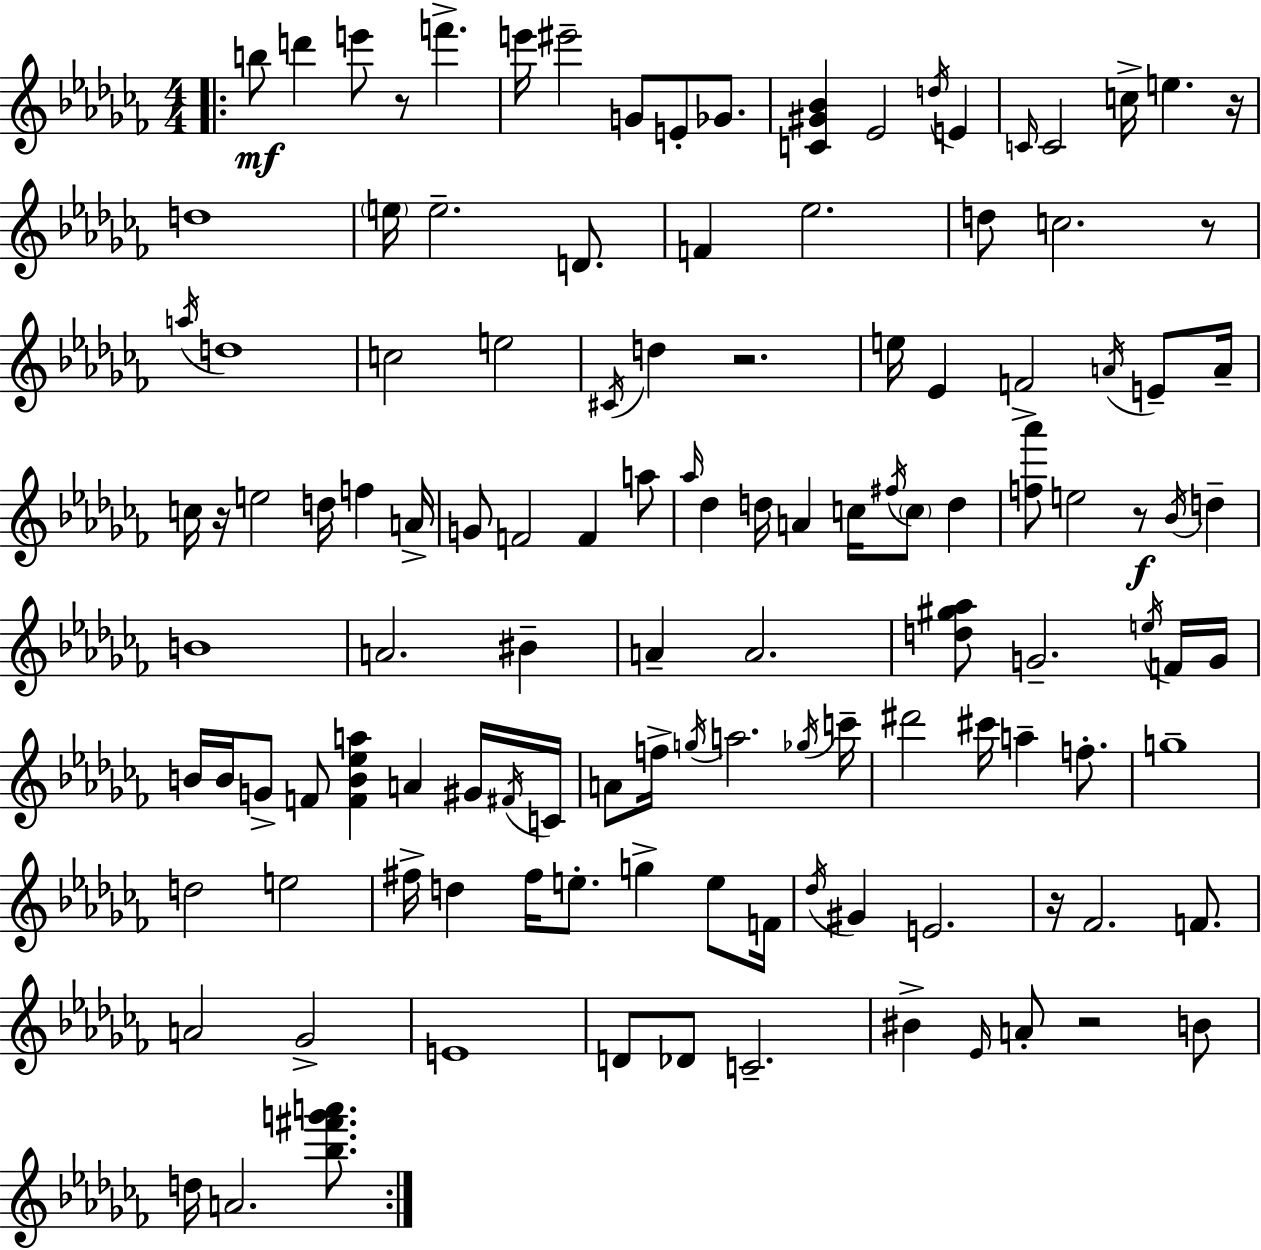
X:1
T:
M:4/4
L:1/8
K:Abm
|: !mf!=b =d'2 =e' z !accent!=f'3 | =e'/2 !tenuto!^e'4 =G .=E _G3/2 | [=C^GB]2 E4 {/=d/2} =E2 | {=C/2} =C4 !accent!=c/2 =e3 z/2 |
=d8 | =e/2 !tenuto!=e6 =D3/2 | =F2 e6 | =d =c6 z |
{/=a/2} =d8 | =c4 =e4 | {/^C/2} =d2 z6 | =e/2 _E2 !accent!=F4 {/=A/2} !tenuto!=E !tenuto!=A/2 |
=c/2 z/2 =e4 =d/2 =f2 !accent!=A/2 | =G =F4 =F2 =a | {a/2} d2 =d/2 =A2 =c/2 {/^f/2} =c =d2 | [=fa'] =e4 !f!z {/B/2} !tenuto!=d2 |
=B8 | =A6 !tenuto!^B2 | !tenuto!=A2 =A6 | [=d^ga] !tenuto!=G6 {/=e/2} =F/2 =G/2 |
=B/2 =B/2 !accent!=G =F [=F=Be=a]2 =A2 ^G/2 {/^F/2} =C/2 | =A !accent!=f/2 {/=g/2} =a6 {/_g/2} !tenuto!=c'/2 | ^d'4 ^c'/2 !tenuto!=a2 .=f3/2 | !tenuto!=g8 |
=d4 =e4 | !accent!^f/2 =d2 ^f/2 .=e3/2 !accent!=g2 =e =F/2 | {/d/2} ^G2 =E6 | z/2 F6 =F3/2 |
=A4 !accent!G4 | =E8 | =D _D !tenuto!=C6 | !accent!^B2 {E/2} .=A z4 =B |
=d/2 =A6 [b^f'=g'=a']3/2 :|